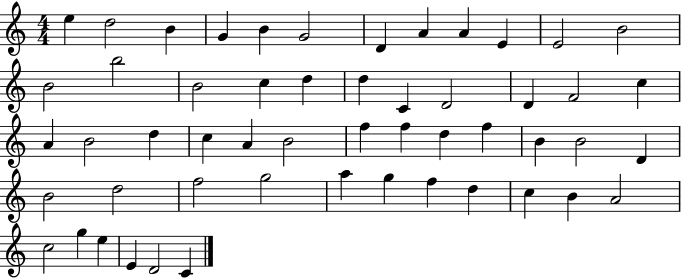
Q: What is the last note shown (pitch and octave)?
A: C4